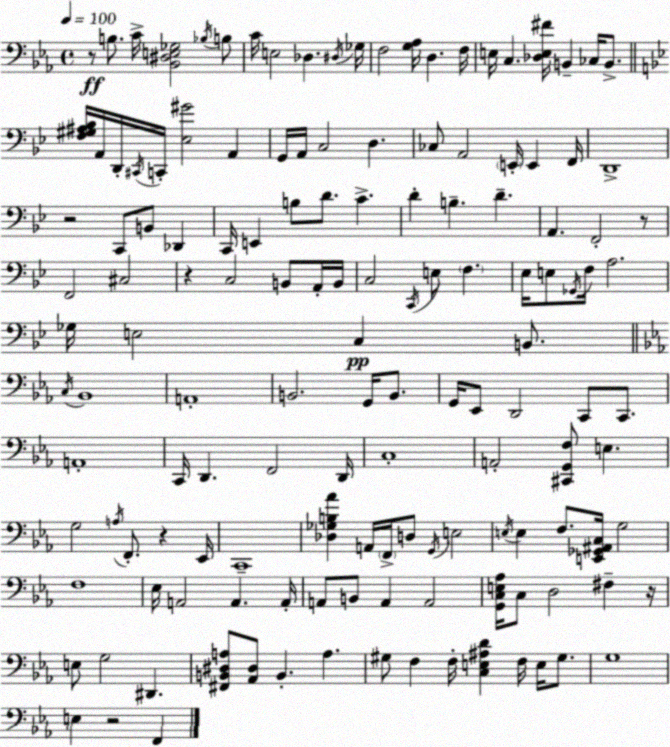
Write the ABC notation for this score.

X:1
T:
M:C
L:1/8
Q:1/4=100
K:Cm clef=bass
!ff!z =B,3/2 !accent!C/2 [_B,,^D,=E,_G,]4 {/_B,/2} =B, | C/2 =E,4 _D,3 {/^D,/2} _G,/2 | F,4 [G,A,]/2 D,3 F,/2 | =E,/2 C,3 [_D,=E,^F]/2 !tenuto!=B,,2 _C,/2 !accent!=B,,3/2 ||
K:Bb clef=bass
[F,^G,^A,B,]/2 =A,,/2 .D,,/2 {/^C,,/2} .=C,,/2 [E,^G]4 =A,,2 | G,,/2 A,,/2 C,4 D,3 | _C, A,,4 .=E,,/2 =E,,2 F,,/2 | !accent!D,,8 |
z4 C,, =B,, _D,,2 | C,,/2 =E,,2 =B, D3/2 !accent!C3 | .D2 !tenuto!=B,3 !tenuto!D3 | A,,3 .F,,4 z |
F,,4 ^C,4 | z2 C,4 =B,, .A,,/2 =B,,/2 | C,4 {/C,,/2} =E, F,3 | E,/2 =E, {/_G,,/2} F,/2 A,6 |
_G,/2 =E,4 !pp!C,2 =B,,3/2 ||
K:Cm clef=bass
{/C,/2} B,,8 | .=A,,8 | =B,,6 G,,/2 =B,,3/2 | G,,/2 E,, D,,4 C,, C,,3/2 |
.=A,,8 | C,,/2 D,,3 F,,4 D,,/2 | .C,8 | .=A,,4 [^C,,G,,F,] =E,3 |
G,4 {/=A,/2} .F,,3/2 z2 E,,/2 | !tenuto!C,,8 | [_D,_G,=B,A]2 =A,,/2 !accent!F,,/2 =D, {/=G,,/2} =E,4 | {/=E,/2} =E,2 F,3/2 [=E,,_G,,^A,,C,]/2 =G,4 |
F,8 | E,/2 =A,,4 =A,,3 .=A,,/2 | =A,, =B,, =A,,2 =A,,4 | [G,,C,=E,A,]/2 C, D,4 !tenuto!^F,2 z/2 |
=E, G,4 ^D,,3 | [^F,,=B,,^D,=A,] [_A,,^D,] .=B,,3 =A,3 | ^G, F,2 .F,/2 [C,=E,^A,D]2 F,/2 =E,/2 ^G,3/2 | G,8 |
=E,2 z4 F,,2 |]